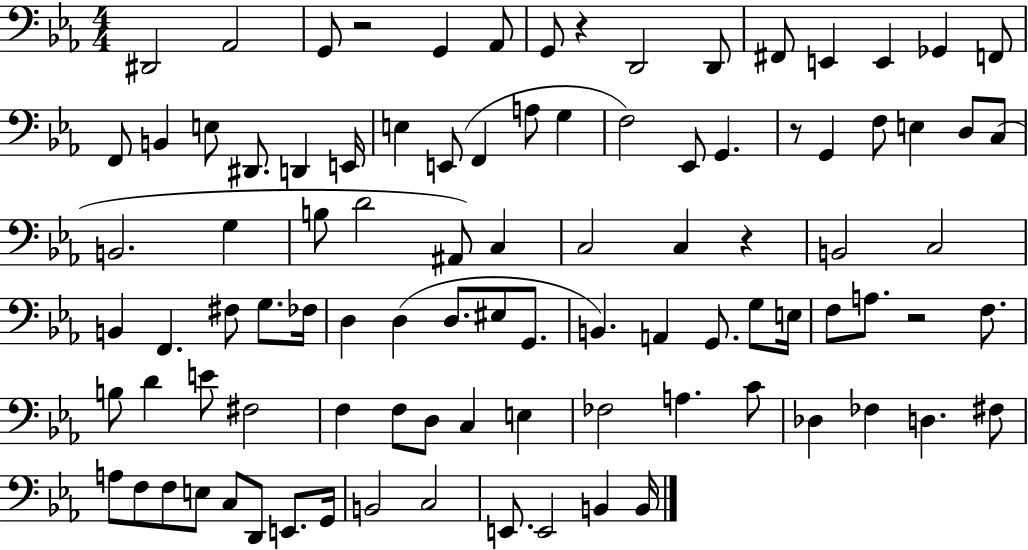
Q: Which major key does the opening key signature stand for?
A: Eb major